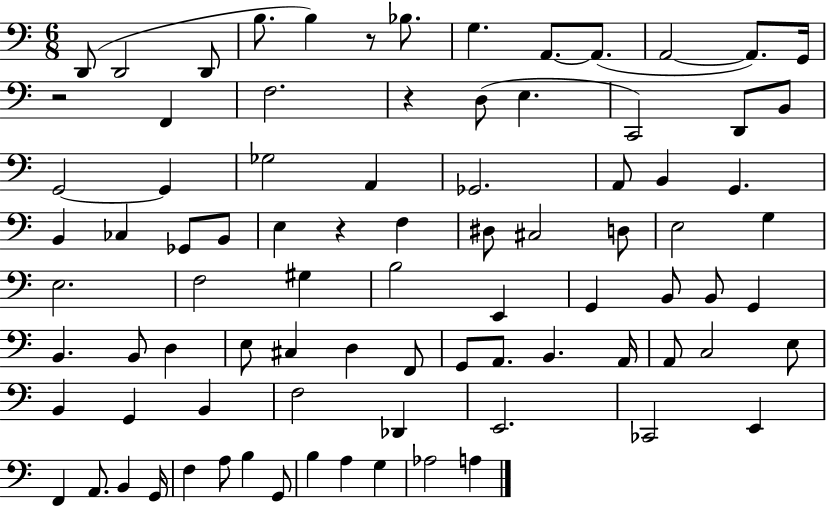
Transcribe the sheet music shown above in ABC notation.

X:1
T:
M:6/8
L:1/8
K:C clef=bass
(D,, D,,4 D,, | B,3/2 B,2) z _B,3/2 | G,3 A,,3/2- (A,,3/2 | A,,4- A,,3/2) G,,/2 |
z4 F,,2 | F,6 | z2 (D, E,3 | C,,4) D,, B,, |
G,,4- G,,2 | _G,4 A,,2 | _G,,6 | A,, B,,2 G,,3 |
B,,2 _C,2 _G,, B,, | E,2 z2 F,2 | ^D, ^C,4 =D, | E,4 G,2 |
E,6 | F,4 ^G,2 | B,4 E,,2 | G,,2 B,, B,, G,,2 |
B,,3 B,, D,2 | E, ^C,2 D,2 F,, | G,, A,,3/2 B,,3 A,,/2 | A,, C,4 E, |
B,,2 G,,2 B,,2 | F,4 _D,,2 | E,,6 | _C,,4 E,,2 |
F,,2 A,,3/2 B,,2 G,,/2 | F,2 A, B,2 G,, | B,2 A,2 G,2 | _A,4 =A,2 |]